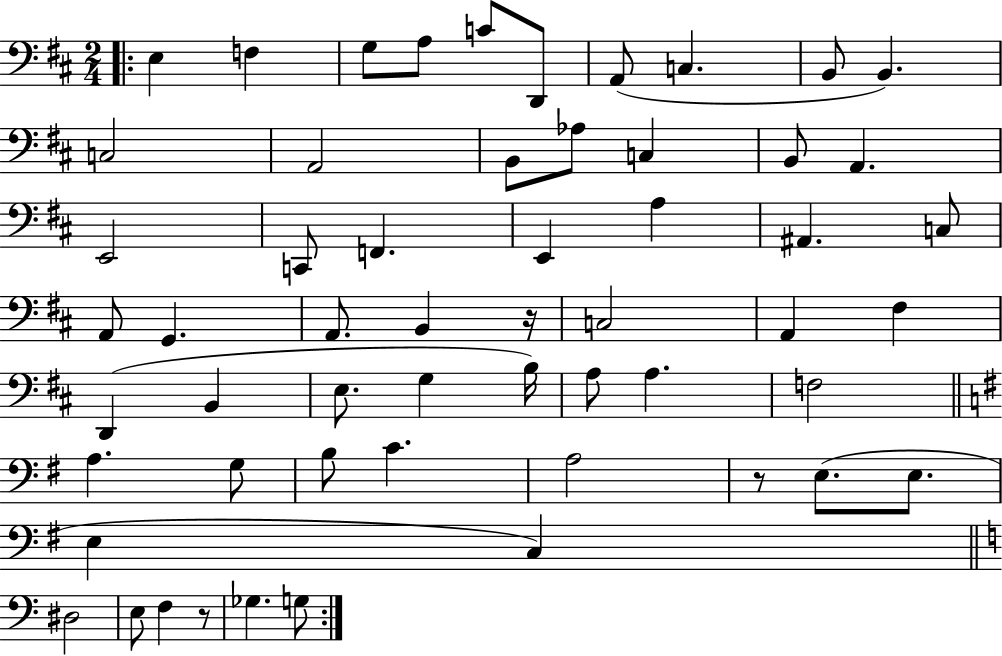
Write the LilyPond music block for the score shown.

{
  \clef bass
  \numericTimeSignature
  \time 2/4
  \key d \major
  \repeat volta 2 { \bar ".|:" e4 f4 | g8 a8 c'8 d,8 | a,8( c4. | b,8 b,4.) | \break c2 | a,2 | b,8 aes8 c4 | b,8 a,4. | \break e,2 | c,8 f,4. | e,4 a4 | ais,4. c8 | \break a,8 g,4. | a,8. b,4 r16 | c2 | a,4 fis4 | \break d,4( b,4 | e8. g4 b16) | a8 a4. | f2 | \break \bar "||" \break \key g \major a4. g8 | b8 c'4. | a2 | r8 e8.( e8. | \break e4 c4) | \bar "||" \break \key c \major dis2 | e8 f4 r8 | ges4. g8 | }
}